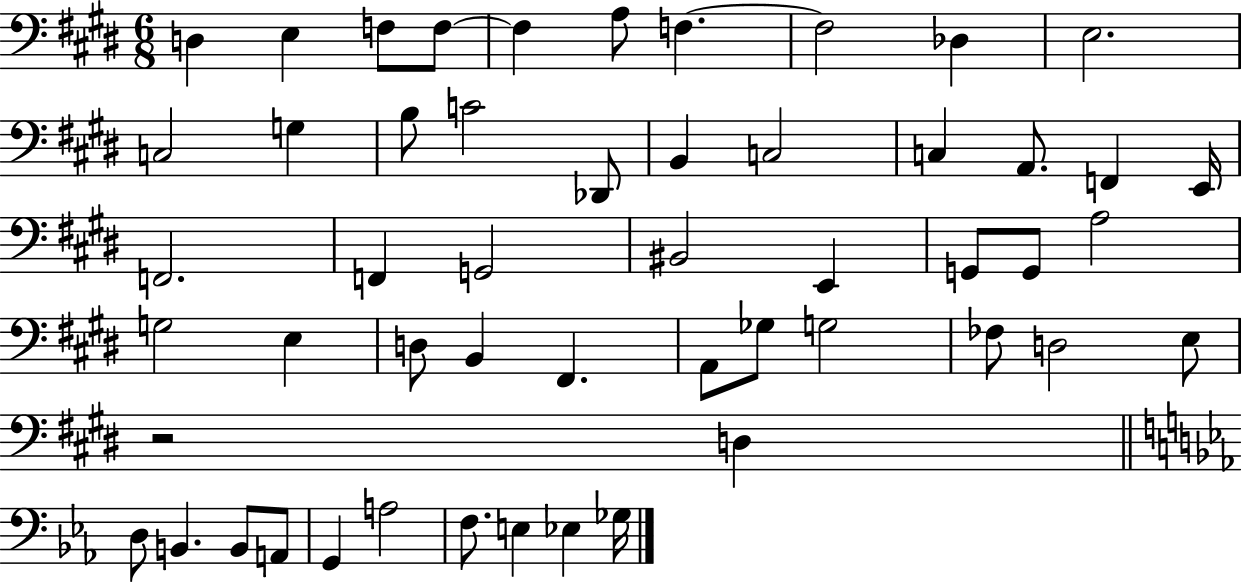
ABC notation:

X:1
T:
M:6/8
L:1/8
K:E clef=bass
=D,2 E,2 =F, =F,- | =F,2 A, =F,3- | =F,4 _D,2 | E,6 |
=C,4 =G,2 | B, =C4 _D,, | B,,2 =C,4 | =C,2 A,,3/2 =F,,2 E,,/2 |
=F,,6 | =F,,2 =G,,4 | ^B,,4 E,,2 | =G,, =G,, A,4 |
=G,4 E,2 | =D, B,,2 F,,3 | A,, _G, =G,4 | _F, =D,4 E, |
z4 =D,2 ||
K:Cm clef=bass
D, =B,,3 =B,, =A,, | G,,2 =A,4 | F,3/2 =E,2 _E,2 _G,/2 |]